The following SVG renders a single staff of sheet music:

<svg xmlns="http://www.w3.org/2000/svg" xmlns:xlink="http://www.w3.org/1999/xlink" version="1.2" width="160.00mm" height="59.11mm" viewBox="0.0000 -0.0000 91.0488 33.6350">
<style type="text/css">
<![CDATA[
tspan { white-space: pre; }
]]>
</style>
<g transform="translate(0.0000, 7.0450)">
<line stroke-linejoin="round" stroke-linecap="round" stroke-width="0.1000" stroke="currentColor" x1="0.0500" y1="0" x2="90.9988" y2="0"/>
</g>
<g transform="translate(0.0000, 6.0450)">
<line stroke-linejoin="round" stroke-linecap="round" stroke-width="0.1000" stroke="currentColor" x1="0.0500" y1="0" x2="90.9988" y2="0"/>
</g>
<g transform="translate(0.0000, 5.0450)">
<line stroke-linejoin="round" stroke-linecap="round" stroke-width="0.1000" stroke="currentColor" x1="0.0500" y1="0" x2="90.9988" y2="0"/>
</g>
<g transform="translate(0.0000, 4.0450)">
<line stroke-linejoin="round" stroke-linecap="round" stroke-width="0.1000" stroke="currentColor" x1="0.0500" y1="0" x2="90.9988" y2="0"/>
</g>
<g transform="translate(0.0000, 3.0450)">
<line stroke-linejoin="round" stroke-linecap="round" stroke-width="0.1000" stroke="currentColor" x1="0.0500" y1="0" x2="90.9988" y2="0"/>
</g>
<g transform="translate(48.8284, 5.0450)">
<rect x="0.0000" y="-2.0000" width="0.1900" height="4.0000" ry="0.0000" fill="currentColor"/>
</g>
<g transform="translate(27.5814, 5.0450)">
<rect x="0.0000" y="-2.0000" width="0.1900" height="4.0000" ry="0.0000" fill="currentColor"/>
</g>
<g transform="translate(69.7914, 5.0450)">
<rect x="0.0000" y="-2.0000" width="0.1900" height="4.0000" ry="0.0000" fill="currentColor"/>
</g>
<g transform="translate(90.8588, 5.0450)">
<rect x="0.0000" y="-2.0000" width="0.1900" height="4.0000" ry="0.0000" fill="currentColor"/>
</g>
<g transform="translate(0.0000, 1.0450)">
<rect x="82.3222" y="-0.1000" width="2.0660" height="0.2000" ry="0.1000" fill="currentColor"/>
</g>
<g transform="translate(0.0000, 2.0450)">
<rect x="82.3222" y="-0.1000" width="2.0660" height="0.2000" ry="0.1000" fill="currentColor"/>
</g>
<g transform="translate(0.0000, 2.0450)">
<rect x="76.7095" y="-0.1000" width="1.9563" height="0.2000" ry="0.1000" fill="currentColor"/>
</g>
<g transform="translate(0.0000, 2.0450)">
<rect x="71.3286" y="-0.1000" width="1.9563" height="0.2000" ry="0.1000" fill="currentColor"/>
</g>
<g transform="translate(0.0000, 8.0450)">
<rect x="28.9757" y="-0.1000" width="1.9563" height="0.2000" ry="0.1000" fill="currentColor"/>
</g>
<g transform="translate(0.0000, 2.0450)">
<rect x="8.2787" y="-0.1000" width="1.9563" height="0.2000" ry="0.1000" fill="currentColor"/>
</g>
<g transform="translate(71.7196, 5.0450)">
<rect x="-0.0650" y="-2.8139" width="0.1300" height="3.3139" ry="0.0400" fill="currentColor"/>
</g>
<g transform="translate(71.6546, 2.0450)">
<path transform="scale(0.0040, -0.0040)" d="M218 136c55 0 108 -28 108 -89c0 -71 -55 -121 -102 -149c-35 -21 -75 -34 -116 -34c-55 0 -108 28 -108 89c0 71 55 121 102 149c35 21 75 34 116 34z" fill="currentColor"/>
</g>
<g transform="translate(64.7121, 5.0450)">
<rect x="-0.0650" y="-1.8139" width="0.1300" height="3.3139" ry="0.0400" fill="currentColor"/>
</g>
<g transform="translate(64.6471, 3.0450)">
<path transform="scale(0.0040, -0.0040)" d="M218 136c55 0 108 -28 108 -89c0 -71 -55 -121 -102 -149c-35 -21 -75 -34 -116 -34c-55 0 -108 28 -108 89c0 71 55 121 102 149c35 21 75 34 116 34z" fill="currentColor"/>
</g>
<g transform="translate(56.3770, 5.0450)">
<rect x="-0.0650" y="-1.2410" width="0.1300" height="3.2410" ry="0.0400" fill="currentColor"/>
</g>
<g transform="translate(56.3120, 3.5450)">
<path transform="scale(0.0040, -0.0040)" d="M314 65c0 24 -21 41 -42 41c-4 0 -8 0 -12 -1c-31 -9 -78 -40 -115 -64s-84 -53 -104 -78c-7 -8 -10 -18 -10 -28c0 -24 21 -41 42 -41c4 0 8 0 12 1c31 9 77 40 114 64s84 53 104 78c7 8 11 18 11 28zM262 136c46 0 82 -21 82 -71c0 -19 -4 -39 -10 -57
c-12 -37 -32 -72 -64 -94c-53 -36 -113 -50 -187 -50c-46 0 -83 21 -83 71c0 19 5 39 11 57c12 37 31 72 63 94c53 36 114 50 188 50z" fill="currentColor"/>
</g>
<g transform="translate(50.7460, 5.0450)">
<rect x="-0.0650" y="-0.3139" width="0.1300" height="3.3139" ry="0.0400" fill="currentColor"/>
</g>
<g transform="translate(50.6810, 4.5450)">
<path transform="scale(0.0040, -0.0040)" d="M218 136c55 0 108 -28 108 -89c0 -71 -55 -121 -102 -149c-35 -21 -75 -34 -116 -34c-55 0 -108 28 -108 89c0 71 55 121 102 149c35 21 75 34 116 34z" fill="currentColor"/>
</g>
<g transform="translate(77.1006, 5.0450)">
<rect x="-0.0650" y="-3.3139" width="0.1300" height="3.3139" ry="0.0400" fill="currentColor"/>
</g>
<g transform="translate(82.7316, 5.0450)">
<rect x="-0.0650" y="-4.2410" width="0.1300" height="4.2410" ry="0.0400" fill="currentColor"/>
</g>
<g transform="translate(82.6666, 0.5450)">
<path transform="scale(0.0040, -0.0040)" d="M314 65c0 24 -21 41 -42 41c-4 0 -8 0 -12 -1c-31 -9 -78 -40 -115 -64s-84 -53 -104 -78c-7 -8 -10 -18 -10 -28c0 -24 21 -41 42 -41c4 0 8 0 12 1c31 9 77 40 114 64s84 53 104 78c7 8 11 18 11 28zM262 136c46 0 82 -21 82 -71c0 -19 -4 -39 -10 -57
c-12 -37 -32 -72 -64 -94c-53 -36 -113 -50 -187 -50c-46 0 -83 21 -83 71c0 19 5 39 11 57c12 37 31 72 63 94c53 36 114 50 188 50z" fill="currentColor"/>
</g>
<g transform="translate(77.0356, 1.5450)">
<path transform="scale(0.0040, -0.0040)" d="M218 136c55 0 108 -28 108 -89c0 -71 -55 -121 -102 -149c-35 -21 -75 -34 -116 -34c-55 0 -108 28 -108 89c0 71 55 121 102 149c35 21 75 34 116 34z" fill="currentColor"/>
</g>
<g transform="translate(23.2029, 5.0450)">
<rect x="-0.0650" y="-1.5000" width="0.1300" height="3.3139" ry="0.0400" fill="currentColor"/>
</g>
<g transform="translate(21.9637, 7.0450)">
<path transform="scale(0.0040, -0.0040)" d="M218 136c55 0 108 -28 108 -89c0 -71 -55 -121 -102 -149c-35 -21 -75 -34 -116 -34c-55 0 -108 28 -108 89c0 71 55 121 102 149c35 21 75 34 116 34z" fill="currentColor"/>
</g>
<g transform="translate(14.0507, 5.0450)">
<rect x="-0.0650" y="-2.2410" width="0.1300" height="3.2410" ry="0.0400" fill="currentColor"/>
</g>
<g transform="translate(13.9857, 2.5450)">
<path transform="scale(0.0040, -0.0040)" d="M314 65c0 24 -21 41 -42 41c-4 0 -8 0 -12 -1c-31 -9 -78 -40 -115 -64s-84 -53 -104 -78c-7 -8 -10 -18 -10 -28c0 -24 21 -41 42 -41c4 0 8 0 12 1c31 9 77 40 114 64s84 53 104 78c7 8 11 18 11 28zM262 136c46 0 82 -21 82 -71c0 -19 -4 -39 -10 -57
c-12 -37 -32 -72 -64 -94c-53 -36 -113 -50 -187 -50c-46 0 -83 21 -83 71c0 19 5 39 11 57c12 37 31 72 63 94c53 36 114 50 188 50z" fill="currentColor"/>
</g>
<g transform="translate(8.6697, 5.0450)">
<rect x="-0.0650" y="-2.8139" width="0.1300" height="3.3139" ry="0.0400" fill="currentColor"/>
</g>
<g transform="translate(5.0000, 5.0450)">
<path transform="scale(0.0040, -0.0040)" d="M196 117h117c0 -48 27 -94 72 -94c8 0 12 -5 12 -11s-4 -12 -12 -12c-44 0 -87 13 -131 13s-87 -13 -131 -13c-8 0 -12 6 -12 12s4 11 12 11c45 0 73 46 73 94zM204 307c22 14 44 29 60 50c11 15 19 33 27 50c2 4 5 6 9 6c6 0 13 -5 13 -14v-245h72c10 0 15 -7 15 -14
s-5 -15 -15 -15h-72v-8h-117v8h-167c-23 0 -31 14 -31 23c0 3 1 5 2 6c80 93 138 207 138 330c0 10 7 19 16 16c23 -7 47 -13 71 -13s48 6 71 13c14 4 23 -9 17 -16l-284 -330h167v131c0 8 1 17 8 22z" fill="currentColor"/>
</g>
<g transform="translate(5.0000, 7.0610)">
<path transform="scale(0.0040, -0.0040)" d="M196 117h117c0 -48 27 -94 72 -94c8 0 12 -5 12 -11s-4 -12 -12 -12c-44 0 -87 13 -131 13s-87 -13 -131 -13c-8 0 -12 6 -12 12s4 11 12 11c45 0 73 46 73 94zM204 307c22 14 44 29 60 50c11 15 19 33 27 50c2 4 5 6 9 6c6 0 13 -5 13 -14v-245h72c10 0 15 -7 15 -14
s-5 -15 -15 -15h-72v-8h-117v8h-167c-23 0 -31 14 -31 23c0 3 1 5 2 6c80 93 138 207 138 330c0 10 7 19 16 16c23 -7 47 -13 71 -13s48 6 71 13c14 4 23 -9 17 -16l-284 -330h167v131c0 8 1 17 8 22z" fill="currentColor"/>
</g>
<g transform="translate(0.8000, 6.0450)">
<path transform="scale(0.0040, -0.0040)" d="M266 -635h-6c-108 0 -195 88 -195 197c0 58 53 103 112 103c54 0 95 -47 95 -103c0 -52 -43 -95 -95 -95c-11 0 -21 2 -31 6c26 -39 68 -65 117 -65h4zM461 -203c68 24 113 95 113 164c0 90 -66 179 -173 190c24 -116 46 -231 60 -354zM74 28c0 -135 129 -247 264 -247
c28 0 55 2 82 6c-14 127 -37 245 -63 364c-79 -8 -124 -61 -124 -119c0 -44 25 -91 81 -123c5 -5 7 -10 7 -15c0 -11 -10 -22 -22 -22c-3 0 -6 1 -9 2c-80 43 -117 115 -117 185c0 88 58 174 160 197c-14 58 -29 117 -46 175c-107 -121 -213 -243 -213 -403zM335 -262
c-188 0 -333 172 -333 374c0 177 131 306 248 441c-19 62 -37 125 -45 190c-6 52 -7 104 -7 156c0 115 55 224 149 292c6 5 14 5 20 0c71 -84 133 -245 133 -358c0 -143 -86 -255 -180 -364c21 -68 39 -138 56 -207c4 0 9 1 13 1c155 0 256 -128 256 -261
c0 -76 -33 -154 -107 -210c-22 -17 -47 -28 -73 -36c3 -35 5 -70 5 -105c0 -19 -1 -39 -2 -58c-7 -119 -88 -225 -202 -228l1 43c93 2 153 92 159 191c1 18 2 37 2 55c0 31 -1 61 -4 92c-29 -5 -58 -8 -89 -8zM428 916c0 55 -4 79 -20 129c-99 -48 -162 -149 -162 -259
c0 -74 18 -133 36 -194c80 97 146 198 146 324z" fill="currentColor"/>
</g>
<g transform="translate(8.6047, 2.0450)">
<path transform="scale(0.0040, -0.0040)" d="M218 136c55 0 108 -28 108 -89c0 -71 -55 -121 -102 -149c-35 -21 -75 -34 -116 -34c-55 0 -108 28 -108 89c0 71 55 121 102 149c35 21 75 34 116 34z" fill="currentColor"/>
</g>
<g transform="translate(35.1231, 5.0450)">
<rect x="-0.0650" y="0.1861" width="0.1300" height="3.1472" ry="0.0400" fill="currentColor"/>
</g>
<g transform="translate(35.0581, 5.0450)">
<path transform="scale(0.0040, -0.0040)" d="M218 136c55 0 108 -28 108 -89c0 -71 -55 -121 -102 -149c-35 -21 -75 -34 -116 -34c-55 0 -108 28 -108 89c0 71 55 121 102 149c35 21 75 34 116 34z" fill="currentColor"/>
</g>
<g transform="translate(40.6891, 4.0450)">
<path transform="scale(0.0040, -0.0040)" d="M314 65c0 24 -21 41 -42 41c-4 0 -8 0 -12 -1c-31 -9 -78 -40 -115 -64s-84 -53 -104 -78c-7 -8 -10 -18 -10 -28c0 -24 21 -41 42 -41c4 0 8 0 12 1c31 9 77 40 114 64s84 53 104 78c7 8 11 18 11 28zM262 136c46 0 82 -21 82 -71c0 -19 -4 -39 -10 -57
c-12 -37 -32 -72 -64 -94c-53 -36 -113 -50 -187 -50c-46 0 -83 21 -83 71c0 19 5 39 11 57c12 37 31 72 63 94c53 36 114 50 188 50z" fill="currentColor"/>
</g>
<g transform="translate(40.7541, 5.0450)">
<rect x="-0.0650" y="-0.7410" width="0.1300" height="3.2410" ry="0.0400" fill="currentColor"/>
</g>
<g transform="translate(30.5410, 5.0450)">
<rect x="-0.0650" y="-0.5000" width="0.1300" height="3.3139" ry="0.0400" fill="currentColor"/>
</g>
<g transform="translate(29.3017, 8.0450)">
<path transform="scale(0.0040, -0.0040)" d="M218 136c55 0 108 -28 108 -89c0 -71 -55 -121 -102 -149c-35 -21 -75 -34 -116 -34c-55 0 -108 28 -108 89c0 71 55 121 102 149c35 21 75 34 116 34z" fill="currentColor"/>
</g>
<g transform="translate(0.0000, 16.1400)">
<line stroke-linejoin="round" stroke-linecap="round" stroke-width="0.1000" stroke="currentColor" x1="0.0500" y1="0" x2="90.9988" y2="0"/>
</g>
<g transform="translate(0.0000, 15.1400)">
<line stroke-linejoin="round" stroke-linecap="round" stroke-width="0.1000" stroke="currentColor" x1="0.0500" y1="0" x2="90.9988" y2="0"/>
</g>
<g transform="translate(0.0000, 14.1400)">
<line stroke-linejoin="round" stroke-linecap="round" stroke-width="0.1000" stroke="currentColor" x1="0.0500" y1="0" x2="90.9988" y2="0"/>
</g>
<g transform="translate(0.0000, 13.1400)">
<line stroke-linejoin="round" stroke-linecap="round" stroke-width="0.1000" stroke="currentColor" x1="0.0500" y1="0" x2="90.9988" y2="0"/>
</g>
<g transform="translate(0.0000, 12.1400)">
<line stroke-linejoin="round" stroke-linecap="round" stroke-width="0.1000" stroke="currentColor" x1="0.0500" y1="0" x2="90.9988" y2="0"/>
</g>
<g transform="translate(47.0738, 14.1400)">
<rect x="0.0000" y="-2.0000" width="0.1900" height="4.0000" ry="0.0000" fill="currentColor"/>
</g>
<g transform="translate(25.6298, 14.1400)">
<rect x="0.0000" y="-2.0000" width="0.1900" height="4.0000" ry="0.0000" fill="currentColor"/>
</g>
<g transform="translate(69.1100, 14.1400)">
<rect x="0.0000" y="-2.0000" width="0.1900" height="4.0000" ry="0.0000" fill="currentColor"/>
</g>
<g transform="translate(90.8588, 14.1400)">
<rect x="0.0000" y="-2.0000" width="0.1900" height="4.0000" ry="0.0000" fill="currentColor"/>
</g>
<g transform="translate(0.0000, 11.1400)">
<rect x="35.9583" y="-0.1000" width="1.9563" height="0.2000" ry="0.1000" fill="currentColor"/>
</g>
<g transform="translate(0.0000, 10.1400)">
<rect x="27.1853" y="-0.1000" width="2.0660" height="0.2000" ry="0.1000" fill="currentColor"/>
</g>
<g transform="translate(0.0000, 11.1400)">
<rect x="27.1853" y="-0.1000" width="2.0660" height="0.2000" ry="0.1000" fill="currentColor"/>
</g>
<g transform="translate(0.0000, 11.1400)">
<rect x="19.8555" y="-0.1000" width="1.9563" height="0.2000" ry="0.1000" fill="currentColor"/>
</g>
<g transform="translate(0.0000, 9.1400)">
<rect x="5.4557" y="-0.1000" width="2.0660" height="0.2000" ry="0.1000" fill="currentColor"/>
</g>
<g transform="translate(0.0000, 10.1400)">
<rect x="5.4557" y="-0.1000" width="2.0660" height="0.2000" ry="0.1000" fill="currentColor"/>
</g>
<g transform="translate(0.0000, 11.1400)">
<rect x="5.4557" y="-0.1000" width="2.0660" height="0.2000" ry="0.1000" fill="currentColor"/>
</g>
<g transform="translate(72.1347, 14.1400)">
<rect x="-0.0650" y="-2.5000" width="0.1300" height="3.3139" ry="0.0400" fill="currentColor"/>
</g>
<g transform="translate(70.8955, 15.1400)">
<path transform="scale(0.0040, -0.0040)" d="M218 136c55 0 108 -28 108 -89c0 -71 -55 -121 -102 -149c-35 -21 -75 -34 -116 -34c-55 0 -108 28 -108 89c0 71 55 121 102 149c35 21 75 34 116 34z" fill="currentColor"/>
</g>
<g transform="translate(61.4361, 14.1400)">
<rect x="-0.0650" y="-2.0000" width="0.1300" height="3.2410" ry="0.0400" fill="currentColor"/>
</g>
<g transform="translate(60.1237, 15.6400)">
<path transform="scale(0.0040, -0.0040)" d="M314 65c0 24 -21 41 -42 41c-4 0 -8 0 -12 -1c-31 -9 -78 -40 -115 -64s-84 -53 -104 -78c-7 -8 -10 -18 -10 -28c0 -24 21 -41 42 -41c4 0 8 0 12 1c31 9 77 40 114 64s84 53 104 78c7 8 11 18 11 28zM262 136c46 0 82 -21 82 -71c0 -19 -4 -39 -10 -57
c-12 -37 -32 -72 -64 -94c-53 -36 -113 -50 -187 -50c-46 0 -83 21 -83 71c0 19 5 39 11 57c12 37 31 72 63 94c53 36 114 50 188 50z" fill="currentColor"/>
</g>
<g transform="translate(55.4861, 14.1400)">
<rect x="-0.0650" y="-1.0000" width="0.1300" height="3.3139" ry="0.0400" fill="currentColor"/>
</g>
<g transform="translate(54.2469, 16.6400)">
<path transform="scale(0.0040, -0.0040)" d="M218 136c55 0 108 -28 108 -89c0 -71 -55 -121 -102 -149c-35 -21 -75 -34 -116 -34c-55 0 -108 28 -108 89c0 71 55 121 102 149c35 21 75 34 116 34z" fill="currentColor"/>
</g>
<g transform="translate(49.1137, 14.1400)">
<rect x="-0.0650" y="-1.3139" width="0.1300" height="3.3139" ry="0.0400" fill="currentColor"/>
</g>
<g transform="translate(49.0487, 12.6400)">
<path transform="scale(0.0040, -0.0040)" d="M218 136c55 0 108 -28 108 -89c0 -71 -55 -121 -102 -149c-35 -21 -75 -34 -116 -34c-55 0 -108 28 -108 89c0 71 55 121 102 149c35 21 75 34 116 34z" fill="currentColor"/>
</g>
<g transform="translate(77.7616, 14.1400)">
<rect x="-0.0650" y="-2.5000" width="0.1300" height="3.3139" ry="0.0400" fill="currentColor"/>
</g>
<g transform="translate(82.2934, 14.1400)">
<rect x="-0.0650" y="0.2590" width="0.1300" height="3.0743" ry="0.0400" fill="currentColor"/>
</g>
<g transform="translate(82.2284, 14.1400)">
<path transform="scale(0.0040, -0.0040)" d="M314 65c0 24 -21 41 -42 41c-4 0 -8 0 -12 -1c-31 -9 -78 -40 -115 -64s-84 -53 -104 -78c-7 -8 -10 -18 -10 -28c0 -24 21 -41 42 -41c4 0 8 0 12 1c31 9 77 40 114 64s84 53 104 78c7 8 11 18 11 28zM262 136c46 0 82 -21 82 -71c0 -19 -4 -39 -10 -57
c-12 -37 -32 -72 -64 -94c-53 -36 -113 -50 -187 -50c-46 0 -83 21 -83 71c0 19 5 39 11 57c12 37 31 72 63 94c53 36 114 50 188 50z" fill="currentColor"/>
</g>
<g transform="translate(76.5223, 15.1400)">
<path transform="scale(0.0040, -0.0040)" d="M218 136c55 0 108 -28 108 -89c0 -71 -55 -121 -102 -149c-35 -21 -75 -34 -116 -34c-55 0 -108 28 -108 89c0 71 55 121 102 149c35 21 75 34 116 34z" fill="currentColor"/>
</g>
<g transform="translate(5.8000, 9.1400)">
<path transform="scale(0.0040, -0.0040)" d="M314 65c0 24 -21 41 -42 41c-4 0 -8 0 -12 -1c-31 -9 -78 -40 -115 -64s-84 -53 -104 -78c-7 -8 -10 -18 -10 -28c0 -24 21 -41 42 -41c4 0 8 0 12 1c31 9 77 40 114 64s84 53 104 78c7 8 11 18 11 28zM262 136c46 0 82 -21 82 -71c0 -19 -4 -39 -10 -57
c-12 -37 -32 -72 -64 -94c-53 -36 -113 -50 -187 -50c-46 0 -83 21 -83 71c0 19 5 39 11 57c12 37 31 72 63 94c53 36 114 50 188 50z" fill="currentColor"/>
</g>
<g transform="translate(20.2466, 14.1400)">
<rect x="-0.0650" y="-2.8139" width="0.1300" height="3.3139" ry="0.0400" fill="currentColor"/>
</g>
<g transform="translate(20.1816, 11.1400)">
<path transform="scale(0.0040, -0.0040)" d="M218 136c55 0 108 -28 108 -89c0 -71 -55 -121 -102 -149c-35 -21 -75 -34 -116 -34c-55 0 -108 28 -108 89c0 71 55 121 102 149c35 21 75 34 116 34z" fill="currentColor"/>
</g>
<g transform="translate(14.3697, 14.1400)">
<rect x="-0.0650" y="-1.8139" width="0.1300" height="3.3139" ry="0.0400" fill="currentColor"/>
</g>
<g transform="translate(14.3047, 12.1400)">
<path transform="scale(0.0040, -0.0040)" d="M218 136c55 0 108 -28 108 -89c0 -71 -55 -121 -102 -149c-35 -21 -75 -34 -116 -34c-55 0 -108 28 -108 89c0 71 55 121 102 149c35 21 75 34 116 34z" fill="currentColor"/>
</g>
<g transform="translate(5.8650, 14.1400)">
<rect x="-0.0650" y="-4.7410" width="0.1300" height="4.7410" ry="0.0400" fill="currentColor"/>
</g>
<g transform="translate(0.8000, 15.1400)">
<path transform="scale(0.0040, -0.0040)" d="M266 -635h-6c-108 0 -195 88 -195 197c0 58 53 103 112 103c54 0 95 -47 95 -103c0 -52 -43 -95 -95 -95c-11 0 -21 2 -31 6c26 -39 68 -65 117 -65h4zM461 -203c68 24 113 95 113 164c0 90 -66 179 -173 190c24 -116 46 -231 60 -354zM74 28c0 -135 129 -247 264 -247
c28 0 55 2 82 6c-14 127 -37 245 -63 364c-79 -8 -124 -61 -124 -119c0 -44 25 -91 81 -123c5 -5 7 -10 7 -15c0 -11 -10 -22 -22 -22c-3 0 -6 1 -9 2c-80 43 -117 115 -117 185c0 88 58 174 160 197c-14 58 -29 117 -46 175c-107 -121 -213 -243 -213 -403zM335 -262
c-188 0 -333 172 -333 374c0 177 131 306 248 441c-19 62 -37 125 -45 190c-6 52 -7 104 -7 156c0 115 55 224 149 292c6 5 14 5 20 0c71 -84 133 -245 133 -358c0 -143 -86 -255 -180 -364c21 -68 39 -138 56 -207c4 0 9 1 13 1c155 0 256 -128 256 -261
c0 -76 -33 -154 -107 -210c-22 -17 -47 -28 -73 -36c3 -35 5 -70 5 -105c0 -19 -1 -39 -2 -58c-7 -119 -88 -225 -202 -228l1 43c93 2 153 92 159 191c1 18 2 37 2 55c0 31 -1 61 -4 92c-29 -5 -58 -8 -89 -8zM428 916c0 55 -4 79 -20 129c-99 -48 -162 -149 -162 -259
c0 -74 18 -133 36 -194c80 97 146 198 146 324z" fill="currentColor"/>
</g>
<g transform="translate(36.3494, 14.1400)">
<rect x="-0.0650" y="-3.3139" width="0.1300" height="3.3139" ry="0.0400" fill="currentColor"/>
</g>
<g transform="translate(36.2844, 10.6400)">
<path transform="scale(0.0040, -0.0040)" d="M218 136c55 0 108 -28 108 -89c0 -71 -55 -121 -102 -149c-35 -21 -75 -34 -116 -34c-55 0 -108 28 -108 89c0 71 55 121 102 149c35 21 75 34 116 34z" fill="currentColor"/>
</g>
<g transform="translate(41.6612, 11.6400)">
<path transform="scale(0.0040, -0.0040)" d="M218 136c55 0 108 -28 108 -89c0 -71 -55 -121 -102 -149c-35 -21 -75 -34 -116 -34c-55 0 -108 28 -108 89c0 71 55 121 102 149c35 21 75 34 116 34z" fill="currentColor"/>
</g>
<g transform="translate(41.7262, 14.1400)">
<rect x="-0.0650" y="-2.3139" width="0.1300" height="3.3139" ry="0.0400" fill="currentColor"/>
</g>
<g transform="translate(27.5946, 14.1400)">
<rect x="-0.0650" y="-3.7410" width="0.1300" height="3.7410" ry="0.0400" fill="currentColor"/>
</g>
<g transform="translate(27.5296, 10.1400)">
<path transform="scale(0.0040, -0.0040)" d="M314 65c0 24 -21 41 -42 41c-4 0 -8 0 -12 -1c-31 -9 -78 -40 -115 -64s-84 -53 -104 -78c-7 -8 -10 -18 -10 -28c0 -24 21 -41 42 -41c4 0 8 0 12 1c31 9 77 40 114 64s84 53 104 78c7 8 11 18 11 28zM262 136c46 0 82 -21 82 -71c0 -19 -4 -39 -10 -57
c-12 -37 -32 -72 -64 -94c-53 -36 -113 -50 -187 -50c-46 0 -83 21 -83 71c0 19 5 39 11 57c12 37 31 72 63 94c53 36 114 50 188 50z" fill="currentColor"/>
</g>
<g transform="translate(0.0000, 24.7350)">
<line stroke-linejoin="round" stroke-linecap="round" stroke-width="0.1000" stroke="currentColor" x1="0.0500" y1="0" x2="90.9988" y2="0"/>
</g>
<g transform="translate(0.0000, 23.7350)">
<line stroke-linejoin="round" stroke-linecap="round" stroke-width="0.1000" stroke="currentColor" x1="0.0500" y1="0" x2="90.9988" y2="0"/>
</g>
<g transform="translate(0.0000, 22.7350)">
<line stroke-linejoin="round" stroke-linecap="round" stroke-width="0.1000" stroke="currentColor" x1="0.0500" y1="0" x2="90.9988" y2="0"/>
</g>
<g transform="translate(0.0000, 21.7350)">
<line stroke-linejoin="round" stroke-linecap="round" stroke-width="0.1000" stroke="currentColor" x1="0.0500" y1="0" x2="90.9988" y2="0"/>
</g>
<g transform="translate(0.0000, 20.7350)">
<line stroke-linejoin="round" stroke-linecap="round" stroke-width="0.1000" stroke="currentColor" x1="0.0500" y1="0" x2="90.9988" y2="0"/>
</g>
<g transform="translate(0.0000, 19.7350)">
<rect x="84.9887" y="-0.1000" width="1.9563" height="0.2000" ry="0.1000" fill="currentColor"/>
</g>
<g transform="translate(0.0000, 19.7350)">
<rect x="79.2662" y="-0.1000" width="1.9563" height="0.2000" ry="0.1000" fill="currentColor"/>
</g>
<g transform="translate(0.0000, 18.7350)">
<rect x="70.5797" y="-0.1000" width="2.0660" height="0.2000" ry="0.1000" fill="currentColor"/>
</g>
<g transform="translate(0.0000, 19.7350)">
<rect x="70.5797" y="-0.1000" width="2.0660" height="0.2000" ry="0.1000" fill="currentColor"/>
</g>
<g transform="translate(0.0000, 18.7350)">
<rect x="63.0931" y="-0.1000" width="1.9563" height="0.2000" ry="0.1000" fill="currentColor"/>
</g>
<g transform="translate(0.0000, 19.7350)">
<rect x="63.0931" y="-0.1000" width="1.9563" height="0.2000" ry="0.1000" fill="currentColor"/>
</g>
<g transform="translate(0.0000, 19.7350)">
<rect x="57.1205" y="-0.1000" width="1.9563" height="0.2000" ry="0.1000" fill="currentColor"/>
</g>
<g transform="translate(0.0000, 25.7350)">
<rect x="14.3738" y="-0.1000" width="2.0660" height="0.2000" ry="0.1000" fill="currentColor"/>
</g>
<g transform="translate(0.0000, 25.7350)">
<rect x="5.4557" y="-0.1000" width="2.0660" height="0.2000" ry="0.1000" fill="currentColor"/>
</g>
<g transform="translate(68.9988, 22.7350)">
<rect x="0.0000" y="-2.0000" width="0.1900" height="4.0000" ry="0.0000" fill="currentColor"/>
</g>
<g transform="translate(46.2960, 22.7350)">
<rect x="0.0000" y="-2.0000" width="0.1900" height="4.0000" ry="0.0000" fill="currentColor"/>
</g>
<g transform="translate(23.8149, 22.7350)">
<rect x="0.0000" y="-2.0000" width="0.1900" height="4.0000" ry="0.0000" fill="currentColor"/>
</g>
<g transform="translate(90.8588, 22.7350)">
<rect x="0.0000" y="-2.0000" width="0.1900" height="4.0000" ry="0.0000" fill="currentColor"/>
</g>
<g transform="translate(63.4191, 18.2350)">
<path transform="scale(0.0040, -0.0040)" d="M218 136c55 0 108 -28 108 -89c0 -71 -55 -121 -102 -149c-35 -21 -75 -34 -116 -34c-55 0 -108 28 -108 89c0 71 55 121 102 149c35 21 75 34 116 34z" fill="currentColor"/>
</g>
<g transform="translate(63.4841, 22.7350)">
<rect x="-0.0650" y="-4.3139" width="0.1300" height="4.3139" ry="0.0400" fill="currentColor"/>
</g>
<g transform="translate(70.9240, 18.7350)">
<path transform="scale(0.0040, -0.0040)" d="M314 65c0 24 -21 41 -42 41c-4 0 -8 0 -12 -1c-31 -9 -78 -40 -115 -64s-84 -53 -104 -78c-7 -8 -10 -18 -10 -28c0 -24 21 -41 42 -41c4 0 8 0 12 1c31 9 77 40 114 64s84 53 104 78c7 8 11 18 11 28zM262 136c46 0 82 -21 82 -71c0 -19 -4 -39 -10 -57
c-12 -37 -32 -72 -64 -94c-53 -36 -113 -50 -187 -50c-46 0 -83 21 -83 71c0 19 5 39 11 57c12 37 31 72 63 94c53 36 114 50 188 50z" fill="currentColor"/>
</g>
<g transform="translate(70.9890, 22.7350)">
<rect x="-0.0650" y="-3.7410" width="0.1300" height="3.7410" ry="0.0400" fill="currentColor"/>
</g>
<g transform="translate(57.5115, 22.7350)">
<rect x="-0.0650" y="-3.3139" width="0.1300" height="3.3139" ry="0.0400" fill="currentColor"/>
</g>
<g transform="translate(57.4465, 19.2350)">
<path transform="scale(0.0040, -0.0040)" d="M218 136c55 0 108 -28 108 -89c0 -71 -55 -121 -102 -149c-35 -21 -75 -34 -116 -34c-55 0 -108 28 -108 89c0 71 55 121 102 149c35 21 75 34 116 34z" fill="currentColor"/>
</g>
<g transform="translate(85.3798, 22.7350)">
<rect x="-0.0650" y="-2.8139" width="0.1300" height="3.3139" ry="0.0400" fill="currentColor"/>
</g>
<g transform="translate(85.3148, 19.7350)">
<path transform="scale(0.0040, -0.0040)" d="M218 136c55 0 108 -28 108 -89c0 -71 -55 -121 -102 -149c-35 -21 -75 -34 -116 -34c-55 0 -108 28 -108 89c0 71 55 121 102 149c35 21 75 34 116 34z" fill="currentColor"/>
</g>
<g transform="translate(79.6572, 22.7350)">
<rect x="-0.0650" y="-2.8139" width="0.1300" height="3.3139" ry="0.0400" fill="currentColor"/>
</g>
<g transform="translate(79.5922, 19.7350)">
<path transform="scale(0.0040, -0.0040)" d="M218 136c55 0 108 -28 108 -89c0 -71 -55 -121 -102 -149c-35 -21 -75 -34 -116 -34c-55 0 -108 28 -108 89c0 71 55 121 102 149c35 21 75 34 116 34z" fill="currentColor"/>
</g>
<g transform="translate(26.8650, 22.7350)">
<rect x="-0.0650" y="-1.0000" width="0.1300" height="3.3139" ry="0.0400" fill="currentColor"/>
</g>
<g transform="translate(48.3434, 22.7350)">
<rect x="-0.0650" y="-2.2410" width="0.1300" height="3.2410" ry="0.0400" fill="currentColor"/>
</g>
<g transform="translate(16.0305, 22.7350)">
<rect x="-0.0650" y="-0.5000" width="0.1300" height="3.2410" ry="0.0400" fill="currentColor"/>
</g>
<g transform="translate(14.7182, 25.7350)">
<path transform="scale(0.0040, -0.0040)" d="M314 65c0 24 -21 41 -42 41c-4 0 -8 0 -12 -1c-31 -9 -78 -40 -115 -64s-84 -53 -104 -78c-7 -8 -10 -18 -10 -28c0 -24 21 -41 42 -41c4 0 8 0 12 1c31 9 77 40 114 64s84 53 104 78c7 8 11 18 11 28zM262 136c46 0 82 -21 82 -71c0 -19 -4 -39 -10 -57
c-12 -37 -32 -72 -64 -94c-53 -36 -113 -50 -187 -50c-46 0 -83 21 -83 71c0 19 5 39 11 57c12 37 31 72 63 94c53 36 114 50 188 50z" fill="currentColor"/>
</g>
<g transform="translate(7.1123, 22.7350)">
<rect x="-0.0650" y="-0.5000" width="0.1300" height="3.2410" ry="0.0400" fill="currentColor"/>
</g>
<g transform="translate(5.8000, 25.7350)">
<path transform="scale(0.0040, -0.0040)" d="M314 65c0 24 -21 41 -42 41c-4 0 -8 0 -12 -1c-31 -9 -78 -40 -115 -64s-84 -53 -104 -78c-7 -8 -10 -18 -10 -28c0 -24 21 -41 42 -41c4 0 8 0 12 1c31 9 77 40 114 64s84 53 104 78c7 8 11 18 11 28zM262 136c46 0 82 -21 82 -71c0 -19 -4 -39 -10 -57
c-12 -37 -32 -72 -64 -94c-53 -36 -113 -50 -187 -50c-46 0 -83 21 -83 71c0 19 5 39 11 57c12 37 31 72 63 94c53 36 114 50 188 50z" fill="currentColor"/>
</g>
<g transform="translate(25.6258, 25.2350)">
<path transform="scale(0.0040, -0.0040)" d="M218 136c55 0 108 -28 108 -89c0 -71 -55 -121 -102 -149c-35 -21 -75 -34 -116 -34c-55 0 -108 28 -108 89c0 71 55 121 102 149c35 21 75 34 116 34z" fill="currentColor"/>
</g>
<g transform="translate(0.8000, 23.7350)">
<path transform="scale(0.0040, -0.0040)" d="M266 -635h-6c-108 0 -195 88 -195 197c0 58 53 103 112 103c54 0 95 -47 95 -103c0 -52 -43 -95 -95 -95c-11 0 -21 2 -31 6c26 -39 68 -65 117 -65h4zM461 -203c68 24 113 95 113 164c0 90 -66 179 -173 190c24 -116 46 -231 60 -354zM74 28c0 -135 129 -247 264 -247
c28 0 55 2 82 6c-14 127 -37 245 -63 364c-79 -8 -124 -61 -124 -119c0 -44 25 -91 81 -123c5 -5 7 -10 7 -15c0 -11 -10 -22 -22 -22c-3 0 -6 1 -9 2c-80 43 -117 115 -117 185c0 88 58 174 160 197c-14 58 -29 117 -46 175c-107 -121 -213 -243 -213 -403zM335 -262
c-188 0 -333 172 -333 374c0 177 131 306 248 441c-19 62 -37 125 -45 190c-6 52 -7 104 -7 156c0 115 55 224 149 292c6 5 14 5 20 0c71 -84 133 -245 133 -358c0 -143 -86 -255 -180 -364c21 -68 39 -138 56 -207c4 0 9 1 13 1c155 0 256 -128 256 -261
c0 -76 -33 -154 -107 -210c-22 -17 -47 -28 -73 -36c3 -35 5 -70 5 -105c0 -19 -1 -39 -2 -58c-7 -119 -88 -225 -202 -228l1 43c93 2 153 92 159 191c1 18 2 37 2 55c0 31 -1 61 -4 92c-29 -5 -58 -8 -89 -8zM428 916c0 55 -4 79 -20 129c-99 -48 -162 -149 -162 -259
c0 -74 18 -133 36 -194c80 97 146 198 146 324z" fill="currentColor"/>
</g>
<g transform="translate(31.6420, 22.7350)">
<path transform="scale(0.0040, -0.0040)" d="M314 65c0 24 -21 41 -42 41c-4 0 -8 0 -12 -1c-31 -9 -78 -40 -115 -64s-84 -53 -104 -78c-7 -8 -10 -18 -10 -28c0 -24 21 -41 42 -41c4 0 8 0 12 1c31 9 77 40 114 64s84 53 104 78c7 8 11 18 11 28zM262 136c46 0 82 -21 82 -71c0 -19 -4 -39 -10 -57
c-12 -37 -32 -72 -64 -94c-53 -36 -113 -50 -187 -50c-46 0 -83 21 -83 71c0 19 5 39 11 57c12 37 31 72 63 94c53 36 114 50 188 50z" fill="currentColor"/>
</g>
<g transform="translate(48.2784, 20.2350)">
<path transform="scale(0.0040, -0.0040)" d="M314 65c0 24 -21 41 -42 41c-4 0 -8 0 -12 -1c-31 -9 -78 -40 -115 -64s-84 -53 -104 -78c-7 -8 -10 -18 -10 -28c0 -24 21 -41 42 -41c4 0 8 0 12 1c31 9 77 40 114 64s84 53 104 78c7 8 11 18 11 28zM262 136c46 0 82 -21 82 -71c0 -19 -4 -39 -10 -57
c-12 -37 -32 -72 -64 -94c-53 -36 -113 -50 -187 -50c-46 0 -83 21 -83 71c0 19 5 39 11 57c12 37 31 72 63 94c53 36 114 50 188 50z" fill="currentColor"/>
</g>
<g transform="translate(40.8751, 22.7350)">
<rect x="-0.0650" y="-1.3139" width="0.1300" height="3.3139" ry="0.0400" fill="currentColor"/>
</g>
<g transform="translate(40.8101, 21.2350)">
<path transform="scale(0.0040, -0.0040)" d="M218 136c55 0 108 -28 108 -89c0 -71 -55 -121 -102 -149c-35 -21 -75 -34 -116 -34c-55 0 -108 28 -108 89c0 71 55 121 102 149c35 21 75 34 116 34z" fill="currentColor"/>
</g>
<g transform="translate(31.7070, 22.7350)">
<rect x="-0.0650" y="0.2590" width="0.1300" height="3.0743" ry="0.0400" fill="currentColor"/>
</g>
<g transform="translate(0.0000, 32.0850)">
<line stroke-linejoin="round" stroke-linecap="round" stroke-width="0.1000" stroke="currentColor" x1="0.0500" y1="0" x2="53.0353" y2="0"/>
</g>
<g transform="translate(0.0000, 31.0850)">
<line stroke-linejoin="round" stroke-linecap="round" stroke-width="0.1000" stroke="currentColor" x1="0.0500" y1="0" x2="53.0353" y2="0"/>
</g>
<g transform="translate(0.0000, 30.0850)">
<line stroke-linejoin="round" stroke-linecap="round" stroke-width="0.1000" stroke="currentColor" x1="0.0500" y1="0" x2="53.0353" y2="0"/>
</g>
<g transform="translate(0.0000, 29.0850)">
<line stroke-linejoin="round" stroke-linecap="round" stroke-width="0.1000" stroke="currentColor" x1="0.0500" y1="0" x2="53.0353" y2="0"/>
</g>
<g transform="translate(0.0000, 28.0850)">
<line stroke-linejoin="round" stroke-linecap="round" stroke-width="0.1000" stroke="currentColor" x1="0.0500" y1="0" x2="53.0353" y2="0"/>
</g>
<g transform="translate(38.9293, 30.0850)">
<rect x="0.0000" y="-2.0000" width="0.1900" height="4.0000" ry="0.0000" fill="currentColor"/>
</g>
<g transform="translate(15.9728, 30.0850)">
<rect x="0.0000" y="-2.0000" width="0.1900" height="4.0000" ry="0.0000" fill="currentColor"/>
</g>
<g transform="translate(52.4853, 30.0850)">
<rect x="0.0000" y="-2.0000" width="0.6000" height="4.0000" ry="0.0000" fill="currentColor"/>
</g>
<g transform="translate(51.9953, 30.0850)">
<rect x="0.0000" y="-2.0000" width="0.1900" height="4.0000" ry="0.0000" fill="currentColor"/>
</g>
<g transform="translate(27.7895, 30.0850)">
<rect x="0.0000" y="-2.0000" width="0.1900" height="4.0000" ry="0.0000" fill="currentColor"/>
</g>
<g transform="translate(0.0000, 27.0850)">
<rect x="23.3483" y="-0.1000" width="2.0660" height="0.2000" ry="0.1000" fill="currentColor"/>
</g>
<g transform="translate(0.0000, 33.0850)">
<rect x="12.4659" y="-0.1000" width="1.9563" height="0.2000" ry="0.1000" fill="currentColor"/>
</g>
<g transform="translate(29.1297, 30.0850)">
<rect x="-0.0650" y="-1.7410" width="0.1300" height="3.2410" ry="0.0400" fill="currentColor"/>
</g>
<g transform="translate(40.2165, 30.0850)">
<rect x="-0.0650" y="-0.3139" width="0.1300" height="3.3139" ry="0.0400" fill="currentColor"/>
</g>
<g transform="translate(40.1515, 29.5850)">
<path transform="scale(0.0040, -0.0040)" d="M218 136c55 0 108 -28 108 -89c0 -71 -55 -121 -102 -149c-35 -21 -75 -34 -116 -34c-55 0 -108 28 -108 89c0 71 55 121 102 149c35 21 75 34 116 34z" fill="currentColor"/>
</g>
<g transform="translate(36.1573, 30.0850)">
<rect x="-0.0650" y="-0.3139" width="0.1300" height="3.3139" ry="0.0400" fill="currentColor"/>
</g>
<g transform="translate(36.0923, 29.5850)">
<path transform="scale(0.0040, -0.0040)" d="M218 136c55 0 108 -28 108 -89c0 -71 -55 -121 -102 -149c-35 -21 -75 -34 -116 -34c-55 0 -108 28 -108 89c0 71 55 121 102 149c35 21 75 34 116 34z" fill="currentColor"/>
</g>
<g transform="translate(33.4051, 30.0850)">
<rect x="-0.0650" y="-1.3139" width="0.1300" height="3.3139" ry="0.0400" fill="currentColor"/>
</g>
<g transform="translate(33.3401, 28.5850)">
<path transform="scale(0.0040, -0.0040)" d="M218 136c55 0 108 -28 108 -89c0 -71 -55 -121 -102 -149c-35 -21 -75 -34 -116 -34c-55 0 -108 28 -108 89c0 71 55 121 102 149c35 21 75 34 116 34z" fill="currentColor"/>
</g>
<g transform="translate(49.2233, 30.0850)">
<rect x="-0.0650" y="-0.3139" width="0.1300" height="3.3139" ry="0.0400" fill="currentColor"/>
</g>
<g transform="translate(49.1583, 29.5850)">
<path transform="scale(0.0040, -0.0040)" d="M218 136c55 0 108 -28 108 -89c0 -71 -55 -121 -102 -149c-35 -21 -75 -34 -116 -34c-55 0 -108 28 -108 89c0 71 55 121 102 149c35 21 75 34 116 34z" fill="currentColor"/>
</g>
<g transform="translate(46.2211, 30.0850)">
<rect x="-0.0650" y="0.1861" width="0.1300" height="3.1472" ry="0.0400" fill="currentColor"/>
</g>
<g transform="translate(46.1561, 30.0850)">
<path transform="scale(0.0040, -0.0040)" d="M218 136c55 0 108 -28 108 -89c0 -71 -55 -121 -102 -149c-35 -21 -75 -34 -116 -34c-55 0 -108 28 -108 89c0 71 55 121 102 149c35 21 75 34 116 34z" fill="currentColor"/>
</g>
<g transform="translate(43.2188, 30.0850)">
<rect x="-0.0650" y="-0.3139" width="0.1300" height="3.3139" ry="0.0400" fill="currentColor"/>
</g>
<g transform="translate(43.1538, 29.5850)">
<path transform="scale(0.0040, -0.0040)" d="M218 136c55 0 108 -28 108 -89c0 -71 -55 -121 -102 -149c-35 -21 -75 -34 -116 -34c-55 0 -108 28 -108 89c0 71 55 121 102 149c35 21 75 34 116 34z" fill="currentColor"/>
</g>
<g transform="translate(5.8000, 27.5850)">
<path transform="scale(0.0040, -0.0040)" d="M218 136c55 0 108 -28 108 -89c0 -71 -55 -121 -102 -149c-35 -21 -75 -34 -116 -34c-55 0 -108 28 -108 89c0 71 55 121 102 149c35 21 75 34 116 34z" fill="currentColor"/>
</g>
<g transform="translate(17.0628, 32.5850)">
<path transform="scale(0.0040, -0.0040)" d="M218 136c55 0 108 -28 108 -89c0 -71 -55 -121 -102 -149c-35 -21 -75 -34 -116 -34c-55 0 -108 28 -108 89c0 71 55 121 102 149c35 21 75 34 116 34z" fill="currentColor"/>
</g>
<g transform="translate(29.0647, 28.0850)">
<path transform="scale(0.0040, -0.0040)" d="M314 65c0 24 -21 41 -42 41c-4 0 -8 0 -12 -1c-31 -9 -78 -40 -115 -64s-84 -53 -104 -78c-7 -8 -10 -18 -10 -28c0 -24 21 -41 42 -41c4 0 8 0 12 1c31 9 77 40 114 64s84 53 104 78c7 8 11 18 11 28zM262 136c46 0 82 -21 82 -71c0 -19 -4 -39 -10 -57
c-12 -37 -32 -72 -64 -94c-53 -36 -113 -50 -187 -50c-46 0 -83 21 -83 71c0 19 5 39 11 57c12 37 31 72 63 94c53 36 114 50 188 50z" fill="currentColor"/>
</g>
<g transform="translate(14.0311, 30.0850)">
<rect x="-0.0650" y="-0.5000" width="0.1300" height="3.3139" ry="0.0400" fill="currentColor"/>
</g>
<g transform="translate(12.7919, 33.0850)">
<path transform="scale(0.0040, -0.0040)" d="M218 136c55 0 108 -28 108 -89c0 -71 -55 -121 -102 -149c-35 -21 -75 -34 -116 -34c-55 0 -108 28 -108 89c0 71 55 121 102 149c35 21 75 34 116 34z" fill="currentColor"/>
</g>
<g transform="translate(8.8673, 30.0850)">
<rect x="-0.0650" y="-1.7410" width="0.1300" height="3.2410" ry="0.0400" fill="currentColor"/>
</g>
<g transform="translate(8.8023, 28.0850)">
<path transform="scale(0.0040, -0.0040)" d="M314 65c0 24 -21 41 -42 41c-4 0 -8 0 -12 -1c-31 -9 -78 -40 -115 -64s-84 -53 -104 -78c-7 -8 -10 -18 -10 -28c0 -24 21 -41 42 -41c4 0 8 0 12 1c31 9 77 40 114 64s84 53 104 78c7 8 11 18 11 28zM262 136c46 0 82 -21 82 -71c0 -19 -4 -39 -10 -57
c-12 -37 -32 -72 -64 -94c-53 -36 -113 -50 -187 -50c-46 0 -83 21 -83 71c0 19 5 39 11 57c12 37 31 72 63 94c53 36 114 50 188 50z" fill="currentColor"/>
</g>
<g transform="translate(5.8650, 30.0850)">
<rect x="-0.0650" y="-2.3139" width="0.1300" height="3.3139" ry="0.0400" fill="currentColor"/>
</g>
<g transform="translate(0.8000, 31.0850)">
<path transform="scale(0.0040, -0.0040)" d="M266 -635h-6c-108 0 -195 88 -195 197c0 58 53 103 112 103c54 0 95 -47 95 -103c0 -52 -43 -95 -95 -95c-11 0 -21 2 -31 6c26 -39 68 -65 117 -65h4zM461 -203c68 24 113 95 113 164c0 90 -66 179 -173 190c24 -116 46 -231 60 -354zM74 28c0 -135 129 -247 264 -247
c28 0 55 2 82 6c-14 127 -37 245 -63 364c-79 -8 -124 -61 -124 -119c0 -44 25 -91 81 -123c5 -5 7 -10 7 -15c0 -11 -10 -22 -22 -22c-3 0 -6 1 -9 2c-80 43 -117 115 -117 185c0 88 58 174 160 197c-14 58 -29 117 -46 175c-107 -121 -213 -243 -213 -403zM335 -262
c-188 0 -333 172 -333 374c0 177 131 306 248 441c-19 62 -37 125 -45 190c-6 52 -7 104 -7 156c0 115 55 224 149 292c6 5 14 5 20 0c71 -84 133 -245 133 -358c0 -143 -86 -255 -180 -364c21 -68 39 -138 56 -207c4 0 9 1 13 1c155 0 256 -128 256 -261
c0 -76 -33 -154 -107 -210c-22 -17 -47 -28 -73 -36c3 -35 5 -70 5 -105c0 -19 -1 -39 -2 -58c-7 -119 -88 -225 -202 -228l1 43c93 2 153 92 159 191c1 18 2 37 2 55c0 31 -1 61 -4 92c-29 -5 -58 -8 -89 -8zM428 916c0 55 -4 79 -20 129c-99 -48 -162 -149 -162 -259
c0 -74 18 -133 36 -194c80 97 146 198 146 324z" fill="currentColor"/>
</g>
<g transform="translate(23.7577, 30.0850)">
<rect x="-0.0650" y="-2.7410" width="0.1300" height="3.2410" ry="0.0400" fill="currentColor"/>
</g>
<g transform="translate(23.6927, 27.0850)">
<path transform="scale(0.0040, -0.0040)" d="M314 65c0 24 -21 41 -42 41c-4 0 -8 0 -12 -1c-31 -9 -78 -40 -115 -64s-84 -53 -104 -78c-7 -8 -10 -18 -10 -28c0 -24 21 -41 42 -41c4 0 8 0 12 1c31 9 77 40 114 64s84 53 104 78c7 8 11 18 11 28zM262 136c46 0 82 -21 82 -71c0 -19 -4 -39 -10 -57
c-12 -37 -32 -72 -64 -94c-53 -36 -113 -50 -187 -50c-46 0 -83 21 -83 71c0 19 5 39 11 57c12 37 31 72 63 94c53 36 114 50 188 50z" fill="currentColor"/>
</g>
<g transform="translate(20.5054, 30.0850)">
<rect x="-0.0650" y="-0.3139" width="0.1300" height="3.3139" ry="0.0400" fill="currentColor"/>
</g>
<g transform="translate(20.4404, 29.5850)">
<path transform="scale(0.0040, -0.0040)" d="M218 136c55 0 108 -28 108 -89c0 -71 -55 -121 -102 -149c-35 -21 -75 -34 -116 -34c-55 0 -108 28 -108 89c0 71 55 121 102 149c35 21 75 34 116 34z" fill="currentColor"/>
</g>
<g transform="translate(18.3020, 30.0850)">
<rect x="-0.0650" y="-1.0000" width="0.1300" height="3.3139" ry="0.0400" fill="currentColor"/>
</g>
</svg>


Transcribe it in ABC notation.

X:1
T:
M:4/4
L:1/8
K:C
a2 g4 E2 | C2 B2 d4 | c2 e4 f2 | a2 b2 d'4 |
e'4 f2 a2 | c'4 b2 g2 | e2 D2 F4 | G2 G2 B4 |
C4 C4 | D2 B4 e2 | g4 b2 d'2 | c'4 a2 a2 |
g2 f4 C2 | D2 c2 a4 | f4 e2 c2 | c2 c2 B2 c2 |]